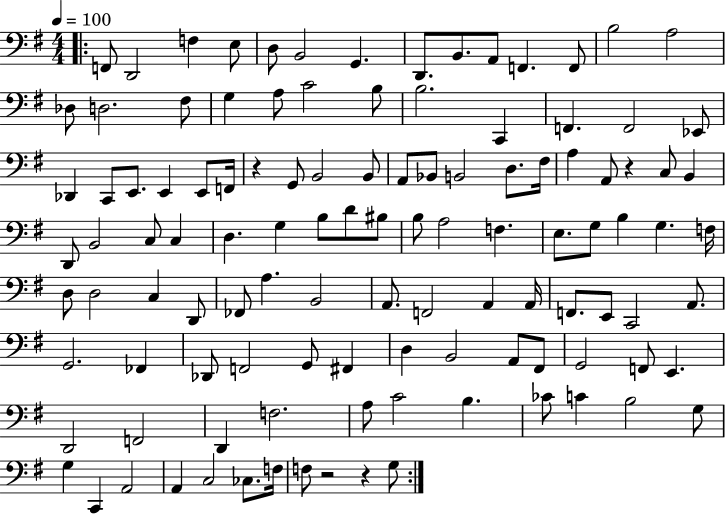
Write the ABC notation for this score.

X:1
T:
M:4/4
L:1/8
Q:1/4=100
K:G clef=bass
|: =F,, D,,4 =F,2 E, | D, B,,4 G,,3 | D,,3/2 B,,3/2 A,, =F,,3 =F,, | B,4 A,4 |
_D, =D,6 F, | G,2 A, C4 B, | B,6 C,,2 | =F,,3 =F,,4 _E,, |
_D,,2 C,, E,,3/2 E,,2 E,, =F,,/2 | z2 G,, B,,4 B,, | A,, _B,, =B,,4 D,3/2 F,/2 | A,2 A,, z2 C, B,,2 |
D,, B,,4 C, C,2 | D,3 G,2 B, D ^B, | B, A,4 =F,3 | E,3/2 G, B,2 G,3 =F,/2 |
D, D,4 C,2 D,, | _F,, A,3 B,,4 | A,,3/2 =F,,4 A,,2 A,,/2 | =F,,3/2 E,, C,,4 A,,3/2 |
G,,6 _F,,2 | _D,, =F,,4 G,, ^F,,2 | D,2 B,,4 A,, F,, | G,,4 =F,, E,,3 |
D,,4 =F,,4 | D,,2 =F,6 | A, C4 B,3 | _C =C2 B,4 G, |
G,2 C,,2 A,,4 | A,,2 C,4 _C,3/2 =F,/2 | =F, z4 z2 G, :|